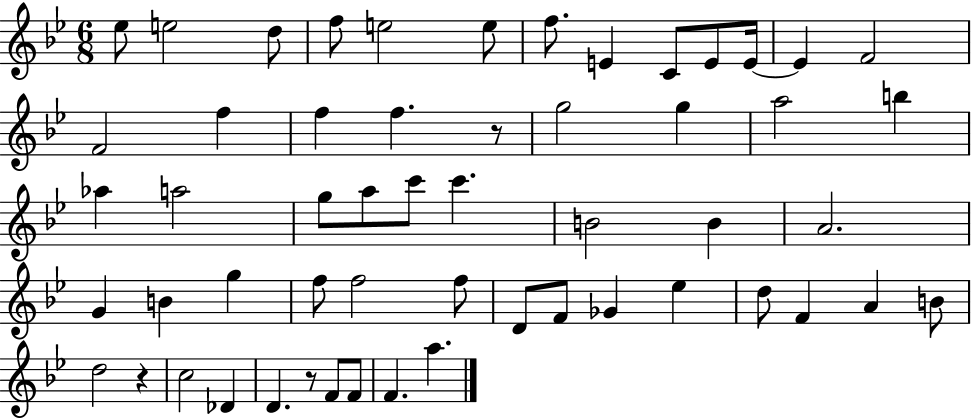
Eb5/e E5/h D5/e F5/e E5/h E5/e F5/e. E4/q C4/e E4/e E4/s E4/q F4/h F4/h F5/q F5/q F5/q. R/e G5/h G5/q A5/h B5/q Ab5/q A5/h G5/e A5/e C6/e C6/q. B4/h B4/q A4/h. G4/q B4/q G5/q F5/e F5/h F5/e D4/e F4/e Gb4/q Eb5/q D5/e F4/q A4/q B4/e D5/h R/q C5/h Db4/q D4/q. R/e F4/e F4/e F4/q. A5/q.